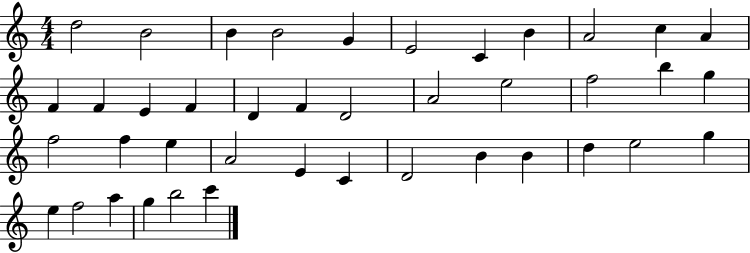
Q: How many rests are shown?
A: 0